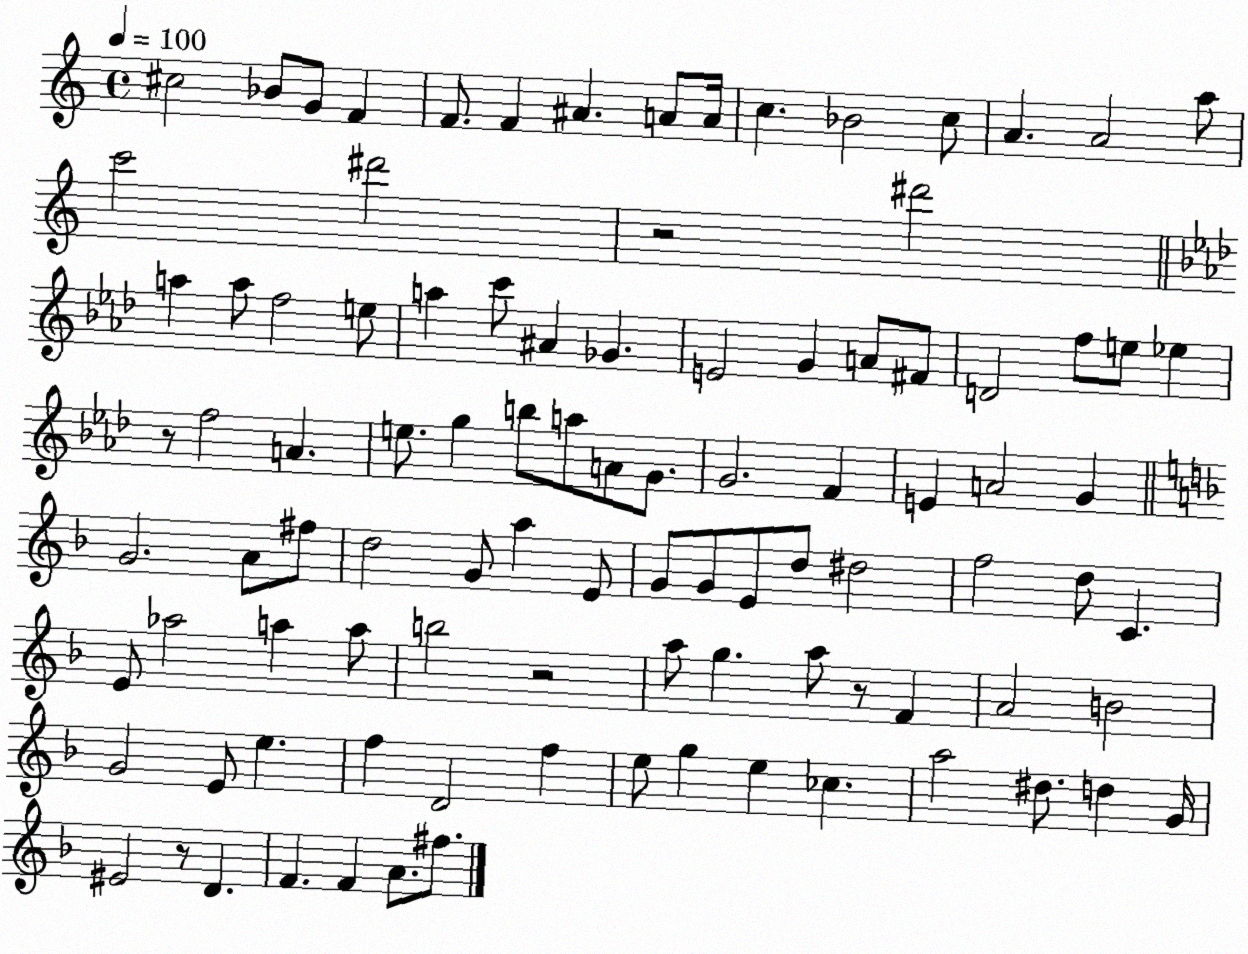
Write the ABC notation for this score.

X:1
T:
M:C
L:1/8
Q:1/4=100
K:C
^c4 _B G F2 | F3/2 F2 ^A3 =A =A/2 | c3 _B4 c | A3 A4 a |
c'4 ^d'4 | z4 ^d'4 ||
K:Ab
=a2 =a f4 =e | =a2 c' ^A2 _G3 | =E4 G2 =A ^F | =D4 f =e _e2 |
z f4 =A3 | =e3/2 g2 =b =a =A G3/2 | G6 F2 | =E2 =A4 G2 ||
K:Dm
G6 A ^f | d4 G a2 E | G G E d ^d4 | f4 d C3 |
E _a4 =a2 =a | =b4 z4 | a g3 a z F2 | A4 =B4 |
G4 E e3 | f2 D4 f2 | e g2 e2 _c3 | a4 ^d3/2 =d2 G/2 |
^E4 z D3 | F3 F2 A3/2 ^f3/2 |]